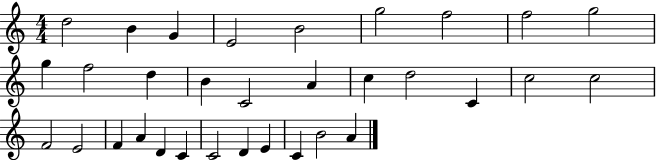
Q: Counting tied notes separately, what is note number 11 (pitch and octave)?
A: F5